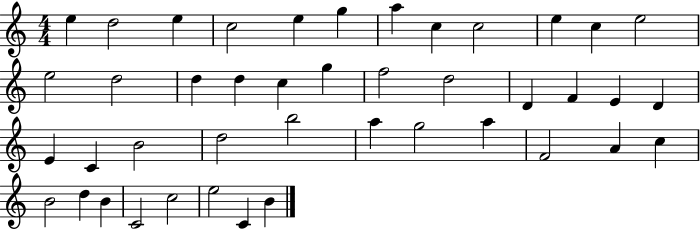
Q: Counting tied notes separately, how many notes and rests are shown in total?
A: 43